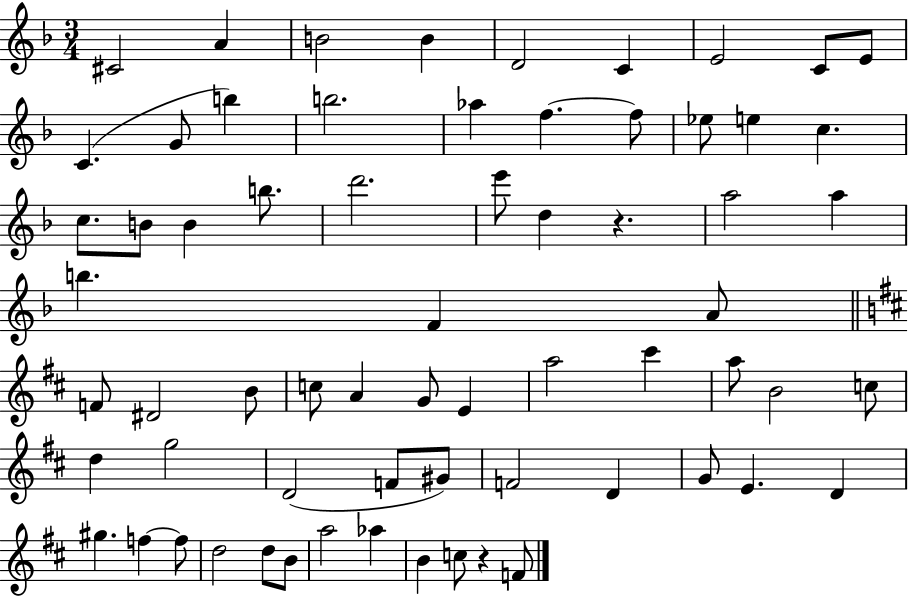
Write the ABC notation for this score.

X:1
T:
M:3/4
L:1/8
K:F
^C4 A2 | =B4 =B2 | D4 C2 | E4 C E |
(C3 G =b2) | =b6 | _a2 f3- f | _e =e2 c3 |
c3/2 =B =B2 =b3/2 | d'6 | e' d2 z3 | a4 a2 |
=b3 F2 A ||
K:D
=F ^D4 B | =c A2 G E2 | a4 c'2 | a B4 =c |
d2 g4 | (D4 =F ^G) | =F4 D2 | G E3 D2 |
^g3 =f2- =f | d4 d B | a4 _a2 | B2 =c z2 =F |]